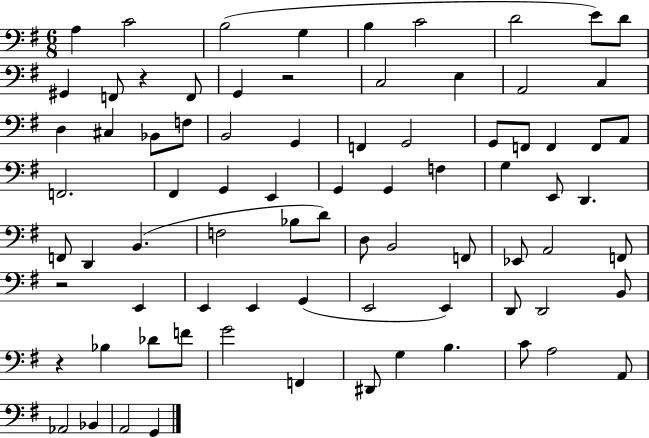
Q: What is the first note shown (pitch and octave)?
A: A3